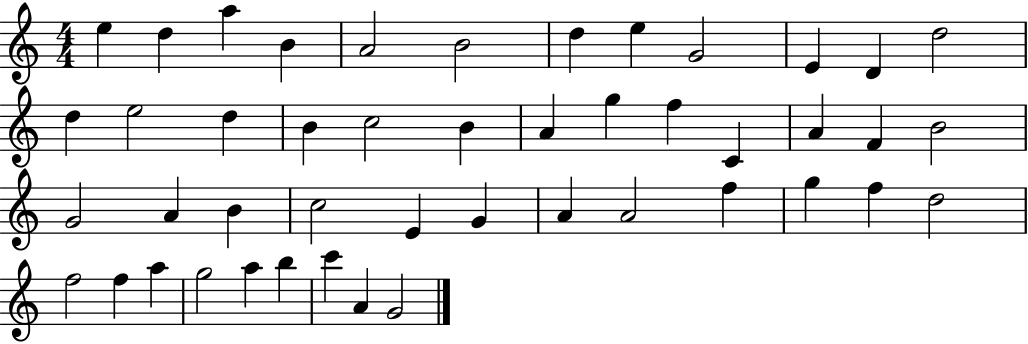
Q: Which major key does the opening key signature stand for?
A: C major